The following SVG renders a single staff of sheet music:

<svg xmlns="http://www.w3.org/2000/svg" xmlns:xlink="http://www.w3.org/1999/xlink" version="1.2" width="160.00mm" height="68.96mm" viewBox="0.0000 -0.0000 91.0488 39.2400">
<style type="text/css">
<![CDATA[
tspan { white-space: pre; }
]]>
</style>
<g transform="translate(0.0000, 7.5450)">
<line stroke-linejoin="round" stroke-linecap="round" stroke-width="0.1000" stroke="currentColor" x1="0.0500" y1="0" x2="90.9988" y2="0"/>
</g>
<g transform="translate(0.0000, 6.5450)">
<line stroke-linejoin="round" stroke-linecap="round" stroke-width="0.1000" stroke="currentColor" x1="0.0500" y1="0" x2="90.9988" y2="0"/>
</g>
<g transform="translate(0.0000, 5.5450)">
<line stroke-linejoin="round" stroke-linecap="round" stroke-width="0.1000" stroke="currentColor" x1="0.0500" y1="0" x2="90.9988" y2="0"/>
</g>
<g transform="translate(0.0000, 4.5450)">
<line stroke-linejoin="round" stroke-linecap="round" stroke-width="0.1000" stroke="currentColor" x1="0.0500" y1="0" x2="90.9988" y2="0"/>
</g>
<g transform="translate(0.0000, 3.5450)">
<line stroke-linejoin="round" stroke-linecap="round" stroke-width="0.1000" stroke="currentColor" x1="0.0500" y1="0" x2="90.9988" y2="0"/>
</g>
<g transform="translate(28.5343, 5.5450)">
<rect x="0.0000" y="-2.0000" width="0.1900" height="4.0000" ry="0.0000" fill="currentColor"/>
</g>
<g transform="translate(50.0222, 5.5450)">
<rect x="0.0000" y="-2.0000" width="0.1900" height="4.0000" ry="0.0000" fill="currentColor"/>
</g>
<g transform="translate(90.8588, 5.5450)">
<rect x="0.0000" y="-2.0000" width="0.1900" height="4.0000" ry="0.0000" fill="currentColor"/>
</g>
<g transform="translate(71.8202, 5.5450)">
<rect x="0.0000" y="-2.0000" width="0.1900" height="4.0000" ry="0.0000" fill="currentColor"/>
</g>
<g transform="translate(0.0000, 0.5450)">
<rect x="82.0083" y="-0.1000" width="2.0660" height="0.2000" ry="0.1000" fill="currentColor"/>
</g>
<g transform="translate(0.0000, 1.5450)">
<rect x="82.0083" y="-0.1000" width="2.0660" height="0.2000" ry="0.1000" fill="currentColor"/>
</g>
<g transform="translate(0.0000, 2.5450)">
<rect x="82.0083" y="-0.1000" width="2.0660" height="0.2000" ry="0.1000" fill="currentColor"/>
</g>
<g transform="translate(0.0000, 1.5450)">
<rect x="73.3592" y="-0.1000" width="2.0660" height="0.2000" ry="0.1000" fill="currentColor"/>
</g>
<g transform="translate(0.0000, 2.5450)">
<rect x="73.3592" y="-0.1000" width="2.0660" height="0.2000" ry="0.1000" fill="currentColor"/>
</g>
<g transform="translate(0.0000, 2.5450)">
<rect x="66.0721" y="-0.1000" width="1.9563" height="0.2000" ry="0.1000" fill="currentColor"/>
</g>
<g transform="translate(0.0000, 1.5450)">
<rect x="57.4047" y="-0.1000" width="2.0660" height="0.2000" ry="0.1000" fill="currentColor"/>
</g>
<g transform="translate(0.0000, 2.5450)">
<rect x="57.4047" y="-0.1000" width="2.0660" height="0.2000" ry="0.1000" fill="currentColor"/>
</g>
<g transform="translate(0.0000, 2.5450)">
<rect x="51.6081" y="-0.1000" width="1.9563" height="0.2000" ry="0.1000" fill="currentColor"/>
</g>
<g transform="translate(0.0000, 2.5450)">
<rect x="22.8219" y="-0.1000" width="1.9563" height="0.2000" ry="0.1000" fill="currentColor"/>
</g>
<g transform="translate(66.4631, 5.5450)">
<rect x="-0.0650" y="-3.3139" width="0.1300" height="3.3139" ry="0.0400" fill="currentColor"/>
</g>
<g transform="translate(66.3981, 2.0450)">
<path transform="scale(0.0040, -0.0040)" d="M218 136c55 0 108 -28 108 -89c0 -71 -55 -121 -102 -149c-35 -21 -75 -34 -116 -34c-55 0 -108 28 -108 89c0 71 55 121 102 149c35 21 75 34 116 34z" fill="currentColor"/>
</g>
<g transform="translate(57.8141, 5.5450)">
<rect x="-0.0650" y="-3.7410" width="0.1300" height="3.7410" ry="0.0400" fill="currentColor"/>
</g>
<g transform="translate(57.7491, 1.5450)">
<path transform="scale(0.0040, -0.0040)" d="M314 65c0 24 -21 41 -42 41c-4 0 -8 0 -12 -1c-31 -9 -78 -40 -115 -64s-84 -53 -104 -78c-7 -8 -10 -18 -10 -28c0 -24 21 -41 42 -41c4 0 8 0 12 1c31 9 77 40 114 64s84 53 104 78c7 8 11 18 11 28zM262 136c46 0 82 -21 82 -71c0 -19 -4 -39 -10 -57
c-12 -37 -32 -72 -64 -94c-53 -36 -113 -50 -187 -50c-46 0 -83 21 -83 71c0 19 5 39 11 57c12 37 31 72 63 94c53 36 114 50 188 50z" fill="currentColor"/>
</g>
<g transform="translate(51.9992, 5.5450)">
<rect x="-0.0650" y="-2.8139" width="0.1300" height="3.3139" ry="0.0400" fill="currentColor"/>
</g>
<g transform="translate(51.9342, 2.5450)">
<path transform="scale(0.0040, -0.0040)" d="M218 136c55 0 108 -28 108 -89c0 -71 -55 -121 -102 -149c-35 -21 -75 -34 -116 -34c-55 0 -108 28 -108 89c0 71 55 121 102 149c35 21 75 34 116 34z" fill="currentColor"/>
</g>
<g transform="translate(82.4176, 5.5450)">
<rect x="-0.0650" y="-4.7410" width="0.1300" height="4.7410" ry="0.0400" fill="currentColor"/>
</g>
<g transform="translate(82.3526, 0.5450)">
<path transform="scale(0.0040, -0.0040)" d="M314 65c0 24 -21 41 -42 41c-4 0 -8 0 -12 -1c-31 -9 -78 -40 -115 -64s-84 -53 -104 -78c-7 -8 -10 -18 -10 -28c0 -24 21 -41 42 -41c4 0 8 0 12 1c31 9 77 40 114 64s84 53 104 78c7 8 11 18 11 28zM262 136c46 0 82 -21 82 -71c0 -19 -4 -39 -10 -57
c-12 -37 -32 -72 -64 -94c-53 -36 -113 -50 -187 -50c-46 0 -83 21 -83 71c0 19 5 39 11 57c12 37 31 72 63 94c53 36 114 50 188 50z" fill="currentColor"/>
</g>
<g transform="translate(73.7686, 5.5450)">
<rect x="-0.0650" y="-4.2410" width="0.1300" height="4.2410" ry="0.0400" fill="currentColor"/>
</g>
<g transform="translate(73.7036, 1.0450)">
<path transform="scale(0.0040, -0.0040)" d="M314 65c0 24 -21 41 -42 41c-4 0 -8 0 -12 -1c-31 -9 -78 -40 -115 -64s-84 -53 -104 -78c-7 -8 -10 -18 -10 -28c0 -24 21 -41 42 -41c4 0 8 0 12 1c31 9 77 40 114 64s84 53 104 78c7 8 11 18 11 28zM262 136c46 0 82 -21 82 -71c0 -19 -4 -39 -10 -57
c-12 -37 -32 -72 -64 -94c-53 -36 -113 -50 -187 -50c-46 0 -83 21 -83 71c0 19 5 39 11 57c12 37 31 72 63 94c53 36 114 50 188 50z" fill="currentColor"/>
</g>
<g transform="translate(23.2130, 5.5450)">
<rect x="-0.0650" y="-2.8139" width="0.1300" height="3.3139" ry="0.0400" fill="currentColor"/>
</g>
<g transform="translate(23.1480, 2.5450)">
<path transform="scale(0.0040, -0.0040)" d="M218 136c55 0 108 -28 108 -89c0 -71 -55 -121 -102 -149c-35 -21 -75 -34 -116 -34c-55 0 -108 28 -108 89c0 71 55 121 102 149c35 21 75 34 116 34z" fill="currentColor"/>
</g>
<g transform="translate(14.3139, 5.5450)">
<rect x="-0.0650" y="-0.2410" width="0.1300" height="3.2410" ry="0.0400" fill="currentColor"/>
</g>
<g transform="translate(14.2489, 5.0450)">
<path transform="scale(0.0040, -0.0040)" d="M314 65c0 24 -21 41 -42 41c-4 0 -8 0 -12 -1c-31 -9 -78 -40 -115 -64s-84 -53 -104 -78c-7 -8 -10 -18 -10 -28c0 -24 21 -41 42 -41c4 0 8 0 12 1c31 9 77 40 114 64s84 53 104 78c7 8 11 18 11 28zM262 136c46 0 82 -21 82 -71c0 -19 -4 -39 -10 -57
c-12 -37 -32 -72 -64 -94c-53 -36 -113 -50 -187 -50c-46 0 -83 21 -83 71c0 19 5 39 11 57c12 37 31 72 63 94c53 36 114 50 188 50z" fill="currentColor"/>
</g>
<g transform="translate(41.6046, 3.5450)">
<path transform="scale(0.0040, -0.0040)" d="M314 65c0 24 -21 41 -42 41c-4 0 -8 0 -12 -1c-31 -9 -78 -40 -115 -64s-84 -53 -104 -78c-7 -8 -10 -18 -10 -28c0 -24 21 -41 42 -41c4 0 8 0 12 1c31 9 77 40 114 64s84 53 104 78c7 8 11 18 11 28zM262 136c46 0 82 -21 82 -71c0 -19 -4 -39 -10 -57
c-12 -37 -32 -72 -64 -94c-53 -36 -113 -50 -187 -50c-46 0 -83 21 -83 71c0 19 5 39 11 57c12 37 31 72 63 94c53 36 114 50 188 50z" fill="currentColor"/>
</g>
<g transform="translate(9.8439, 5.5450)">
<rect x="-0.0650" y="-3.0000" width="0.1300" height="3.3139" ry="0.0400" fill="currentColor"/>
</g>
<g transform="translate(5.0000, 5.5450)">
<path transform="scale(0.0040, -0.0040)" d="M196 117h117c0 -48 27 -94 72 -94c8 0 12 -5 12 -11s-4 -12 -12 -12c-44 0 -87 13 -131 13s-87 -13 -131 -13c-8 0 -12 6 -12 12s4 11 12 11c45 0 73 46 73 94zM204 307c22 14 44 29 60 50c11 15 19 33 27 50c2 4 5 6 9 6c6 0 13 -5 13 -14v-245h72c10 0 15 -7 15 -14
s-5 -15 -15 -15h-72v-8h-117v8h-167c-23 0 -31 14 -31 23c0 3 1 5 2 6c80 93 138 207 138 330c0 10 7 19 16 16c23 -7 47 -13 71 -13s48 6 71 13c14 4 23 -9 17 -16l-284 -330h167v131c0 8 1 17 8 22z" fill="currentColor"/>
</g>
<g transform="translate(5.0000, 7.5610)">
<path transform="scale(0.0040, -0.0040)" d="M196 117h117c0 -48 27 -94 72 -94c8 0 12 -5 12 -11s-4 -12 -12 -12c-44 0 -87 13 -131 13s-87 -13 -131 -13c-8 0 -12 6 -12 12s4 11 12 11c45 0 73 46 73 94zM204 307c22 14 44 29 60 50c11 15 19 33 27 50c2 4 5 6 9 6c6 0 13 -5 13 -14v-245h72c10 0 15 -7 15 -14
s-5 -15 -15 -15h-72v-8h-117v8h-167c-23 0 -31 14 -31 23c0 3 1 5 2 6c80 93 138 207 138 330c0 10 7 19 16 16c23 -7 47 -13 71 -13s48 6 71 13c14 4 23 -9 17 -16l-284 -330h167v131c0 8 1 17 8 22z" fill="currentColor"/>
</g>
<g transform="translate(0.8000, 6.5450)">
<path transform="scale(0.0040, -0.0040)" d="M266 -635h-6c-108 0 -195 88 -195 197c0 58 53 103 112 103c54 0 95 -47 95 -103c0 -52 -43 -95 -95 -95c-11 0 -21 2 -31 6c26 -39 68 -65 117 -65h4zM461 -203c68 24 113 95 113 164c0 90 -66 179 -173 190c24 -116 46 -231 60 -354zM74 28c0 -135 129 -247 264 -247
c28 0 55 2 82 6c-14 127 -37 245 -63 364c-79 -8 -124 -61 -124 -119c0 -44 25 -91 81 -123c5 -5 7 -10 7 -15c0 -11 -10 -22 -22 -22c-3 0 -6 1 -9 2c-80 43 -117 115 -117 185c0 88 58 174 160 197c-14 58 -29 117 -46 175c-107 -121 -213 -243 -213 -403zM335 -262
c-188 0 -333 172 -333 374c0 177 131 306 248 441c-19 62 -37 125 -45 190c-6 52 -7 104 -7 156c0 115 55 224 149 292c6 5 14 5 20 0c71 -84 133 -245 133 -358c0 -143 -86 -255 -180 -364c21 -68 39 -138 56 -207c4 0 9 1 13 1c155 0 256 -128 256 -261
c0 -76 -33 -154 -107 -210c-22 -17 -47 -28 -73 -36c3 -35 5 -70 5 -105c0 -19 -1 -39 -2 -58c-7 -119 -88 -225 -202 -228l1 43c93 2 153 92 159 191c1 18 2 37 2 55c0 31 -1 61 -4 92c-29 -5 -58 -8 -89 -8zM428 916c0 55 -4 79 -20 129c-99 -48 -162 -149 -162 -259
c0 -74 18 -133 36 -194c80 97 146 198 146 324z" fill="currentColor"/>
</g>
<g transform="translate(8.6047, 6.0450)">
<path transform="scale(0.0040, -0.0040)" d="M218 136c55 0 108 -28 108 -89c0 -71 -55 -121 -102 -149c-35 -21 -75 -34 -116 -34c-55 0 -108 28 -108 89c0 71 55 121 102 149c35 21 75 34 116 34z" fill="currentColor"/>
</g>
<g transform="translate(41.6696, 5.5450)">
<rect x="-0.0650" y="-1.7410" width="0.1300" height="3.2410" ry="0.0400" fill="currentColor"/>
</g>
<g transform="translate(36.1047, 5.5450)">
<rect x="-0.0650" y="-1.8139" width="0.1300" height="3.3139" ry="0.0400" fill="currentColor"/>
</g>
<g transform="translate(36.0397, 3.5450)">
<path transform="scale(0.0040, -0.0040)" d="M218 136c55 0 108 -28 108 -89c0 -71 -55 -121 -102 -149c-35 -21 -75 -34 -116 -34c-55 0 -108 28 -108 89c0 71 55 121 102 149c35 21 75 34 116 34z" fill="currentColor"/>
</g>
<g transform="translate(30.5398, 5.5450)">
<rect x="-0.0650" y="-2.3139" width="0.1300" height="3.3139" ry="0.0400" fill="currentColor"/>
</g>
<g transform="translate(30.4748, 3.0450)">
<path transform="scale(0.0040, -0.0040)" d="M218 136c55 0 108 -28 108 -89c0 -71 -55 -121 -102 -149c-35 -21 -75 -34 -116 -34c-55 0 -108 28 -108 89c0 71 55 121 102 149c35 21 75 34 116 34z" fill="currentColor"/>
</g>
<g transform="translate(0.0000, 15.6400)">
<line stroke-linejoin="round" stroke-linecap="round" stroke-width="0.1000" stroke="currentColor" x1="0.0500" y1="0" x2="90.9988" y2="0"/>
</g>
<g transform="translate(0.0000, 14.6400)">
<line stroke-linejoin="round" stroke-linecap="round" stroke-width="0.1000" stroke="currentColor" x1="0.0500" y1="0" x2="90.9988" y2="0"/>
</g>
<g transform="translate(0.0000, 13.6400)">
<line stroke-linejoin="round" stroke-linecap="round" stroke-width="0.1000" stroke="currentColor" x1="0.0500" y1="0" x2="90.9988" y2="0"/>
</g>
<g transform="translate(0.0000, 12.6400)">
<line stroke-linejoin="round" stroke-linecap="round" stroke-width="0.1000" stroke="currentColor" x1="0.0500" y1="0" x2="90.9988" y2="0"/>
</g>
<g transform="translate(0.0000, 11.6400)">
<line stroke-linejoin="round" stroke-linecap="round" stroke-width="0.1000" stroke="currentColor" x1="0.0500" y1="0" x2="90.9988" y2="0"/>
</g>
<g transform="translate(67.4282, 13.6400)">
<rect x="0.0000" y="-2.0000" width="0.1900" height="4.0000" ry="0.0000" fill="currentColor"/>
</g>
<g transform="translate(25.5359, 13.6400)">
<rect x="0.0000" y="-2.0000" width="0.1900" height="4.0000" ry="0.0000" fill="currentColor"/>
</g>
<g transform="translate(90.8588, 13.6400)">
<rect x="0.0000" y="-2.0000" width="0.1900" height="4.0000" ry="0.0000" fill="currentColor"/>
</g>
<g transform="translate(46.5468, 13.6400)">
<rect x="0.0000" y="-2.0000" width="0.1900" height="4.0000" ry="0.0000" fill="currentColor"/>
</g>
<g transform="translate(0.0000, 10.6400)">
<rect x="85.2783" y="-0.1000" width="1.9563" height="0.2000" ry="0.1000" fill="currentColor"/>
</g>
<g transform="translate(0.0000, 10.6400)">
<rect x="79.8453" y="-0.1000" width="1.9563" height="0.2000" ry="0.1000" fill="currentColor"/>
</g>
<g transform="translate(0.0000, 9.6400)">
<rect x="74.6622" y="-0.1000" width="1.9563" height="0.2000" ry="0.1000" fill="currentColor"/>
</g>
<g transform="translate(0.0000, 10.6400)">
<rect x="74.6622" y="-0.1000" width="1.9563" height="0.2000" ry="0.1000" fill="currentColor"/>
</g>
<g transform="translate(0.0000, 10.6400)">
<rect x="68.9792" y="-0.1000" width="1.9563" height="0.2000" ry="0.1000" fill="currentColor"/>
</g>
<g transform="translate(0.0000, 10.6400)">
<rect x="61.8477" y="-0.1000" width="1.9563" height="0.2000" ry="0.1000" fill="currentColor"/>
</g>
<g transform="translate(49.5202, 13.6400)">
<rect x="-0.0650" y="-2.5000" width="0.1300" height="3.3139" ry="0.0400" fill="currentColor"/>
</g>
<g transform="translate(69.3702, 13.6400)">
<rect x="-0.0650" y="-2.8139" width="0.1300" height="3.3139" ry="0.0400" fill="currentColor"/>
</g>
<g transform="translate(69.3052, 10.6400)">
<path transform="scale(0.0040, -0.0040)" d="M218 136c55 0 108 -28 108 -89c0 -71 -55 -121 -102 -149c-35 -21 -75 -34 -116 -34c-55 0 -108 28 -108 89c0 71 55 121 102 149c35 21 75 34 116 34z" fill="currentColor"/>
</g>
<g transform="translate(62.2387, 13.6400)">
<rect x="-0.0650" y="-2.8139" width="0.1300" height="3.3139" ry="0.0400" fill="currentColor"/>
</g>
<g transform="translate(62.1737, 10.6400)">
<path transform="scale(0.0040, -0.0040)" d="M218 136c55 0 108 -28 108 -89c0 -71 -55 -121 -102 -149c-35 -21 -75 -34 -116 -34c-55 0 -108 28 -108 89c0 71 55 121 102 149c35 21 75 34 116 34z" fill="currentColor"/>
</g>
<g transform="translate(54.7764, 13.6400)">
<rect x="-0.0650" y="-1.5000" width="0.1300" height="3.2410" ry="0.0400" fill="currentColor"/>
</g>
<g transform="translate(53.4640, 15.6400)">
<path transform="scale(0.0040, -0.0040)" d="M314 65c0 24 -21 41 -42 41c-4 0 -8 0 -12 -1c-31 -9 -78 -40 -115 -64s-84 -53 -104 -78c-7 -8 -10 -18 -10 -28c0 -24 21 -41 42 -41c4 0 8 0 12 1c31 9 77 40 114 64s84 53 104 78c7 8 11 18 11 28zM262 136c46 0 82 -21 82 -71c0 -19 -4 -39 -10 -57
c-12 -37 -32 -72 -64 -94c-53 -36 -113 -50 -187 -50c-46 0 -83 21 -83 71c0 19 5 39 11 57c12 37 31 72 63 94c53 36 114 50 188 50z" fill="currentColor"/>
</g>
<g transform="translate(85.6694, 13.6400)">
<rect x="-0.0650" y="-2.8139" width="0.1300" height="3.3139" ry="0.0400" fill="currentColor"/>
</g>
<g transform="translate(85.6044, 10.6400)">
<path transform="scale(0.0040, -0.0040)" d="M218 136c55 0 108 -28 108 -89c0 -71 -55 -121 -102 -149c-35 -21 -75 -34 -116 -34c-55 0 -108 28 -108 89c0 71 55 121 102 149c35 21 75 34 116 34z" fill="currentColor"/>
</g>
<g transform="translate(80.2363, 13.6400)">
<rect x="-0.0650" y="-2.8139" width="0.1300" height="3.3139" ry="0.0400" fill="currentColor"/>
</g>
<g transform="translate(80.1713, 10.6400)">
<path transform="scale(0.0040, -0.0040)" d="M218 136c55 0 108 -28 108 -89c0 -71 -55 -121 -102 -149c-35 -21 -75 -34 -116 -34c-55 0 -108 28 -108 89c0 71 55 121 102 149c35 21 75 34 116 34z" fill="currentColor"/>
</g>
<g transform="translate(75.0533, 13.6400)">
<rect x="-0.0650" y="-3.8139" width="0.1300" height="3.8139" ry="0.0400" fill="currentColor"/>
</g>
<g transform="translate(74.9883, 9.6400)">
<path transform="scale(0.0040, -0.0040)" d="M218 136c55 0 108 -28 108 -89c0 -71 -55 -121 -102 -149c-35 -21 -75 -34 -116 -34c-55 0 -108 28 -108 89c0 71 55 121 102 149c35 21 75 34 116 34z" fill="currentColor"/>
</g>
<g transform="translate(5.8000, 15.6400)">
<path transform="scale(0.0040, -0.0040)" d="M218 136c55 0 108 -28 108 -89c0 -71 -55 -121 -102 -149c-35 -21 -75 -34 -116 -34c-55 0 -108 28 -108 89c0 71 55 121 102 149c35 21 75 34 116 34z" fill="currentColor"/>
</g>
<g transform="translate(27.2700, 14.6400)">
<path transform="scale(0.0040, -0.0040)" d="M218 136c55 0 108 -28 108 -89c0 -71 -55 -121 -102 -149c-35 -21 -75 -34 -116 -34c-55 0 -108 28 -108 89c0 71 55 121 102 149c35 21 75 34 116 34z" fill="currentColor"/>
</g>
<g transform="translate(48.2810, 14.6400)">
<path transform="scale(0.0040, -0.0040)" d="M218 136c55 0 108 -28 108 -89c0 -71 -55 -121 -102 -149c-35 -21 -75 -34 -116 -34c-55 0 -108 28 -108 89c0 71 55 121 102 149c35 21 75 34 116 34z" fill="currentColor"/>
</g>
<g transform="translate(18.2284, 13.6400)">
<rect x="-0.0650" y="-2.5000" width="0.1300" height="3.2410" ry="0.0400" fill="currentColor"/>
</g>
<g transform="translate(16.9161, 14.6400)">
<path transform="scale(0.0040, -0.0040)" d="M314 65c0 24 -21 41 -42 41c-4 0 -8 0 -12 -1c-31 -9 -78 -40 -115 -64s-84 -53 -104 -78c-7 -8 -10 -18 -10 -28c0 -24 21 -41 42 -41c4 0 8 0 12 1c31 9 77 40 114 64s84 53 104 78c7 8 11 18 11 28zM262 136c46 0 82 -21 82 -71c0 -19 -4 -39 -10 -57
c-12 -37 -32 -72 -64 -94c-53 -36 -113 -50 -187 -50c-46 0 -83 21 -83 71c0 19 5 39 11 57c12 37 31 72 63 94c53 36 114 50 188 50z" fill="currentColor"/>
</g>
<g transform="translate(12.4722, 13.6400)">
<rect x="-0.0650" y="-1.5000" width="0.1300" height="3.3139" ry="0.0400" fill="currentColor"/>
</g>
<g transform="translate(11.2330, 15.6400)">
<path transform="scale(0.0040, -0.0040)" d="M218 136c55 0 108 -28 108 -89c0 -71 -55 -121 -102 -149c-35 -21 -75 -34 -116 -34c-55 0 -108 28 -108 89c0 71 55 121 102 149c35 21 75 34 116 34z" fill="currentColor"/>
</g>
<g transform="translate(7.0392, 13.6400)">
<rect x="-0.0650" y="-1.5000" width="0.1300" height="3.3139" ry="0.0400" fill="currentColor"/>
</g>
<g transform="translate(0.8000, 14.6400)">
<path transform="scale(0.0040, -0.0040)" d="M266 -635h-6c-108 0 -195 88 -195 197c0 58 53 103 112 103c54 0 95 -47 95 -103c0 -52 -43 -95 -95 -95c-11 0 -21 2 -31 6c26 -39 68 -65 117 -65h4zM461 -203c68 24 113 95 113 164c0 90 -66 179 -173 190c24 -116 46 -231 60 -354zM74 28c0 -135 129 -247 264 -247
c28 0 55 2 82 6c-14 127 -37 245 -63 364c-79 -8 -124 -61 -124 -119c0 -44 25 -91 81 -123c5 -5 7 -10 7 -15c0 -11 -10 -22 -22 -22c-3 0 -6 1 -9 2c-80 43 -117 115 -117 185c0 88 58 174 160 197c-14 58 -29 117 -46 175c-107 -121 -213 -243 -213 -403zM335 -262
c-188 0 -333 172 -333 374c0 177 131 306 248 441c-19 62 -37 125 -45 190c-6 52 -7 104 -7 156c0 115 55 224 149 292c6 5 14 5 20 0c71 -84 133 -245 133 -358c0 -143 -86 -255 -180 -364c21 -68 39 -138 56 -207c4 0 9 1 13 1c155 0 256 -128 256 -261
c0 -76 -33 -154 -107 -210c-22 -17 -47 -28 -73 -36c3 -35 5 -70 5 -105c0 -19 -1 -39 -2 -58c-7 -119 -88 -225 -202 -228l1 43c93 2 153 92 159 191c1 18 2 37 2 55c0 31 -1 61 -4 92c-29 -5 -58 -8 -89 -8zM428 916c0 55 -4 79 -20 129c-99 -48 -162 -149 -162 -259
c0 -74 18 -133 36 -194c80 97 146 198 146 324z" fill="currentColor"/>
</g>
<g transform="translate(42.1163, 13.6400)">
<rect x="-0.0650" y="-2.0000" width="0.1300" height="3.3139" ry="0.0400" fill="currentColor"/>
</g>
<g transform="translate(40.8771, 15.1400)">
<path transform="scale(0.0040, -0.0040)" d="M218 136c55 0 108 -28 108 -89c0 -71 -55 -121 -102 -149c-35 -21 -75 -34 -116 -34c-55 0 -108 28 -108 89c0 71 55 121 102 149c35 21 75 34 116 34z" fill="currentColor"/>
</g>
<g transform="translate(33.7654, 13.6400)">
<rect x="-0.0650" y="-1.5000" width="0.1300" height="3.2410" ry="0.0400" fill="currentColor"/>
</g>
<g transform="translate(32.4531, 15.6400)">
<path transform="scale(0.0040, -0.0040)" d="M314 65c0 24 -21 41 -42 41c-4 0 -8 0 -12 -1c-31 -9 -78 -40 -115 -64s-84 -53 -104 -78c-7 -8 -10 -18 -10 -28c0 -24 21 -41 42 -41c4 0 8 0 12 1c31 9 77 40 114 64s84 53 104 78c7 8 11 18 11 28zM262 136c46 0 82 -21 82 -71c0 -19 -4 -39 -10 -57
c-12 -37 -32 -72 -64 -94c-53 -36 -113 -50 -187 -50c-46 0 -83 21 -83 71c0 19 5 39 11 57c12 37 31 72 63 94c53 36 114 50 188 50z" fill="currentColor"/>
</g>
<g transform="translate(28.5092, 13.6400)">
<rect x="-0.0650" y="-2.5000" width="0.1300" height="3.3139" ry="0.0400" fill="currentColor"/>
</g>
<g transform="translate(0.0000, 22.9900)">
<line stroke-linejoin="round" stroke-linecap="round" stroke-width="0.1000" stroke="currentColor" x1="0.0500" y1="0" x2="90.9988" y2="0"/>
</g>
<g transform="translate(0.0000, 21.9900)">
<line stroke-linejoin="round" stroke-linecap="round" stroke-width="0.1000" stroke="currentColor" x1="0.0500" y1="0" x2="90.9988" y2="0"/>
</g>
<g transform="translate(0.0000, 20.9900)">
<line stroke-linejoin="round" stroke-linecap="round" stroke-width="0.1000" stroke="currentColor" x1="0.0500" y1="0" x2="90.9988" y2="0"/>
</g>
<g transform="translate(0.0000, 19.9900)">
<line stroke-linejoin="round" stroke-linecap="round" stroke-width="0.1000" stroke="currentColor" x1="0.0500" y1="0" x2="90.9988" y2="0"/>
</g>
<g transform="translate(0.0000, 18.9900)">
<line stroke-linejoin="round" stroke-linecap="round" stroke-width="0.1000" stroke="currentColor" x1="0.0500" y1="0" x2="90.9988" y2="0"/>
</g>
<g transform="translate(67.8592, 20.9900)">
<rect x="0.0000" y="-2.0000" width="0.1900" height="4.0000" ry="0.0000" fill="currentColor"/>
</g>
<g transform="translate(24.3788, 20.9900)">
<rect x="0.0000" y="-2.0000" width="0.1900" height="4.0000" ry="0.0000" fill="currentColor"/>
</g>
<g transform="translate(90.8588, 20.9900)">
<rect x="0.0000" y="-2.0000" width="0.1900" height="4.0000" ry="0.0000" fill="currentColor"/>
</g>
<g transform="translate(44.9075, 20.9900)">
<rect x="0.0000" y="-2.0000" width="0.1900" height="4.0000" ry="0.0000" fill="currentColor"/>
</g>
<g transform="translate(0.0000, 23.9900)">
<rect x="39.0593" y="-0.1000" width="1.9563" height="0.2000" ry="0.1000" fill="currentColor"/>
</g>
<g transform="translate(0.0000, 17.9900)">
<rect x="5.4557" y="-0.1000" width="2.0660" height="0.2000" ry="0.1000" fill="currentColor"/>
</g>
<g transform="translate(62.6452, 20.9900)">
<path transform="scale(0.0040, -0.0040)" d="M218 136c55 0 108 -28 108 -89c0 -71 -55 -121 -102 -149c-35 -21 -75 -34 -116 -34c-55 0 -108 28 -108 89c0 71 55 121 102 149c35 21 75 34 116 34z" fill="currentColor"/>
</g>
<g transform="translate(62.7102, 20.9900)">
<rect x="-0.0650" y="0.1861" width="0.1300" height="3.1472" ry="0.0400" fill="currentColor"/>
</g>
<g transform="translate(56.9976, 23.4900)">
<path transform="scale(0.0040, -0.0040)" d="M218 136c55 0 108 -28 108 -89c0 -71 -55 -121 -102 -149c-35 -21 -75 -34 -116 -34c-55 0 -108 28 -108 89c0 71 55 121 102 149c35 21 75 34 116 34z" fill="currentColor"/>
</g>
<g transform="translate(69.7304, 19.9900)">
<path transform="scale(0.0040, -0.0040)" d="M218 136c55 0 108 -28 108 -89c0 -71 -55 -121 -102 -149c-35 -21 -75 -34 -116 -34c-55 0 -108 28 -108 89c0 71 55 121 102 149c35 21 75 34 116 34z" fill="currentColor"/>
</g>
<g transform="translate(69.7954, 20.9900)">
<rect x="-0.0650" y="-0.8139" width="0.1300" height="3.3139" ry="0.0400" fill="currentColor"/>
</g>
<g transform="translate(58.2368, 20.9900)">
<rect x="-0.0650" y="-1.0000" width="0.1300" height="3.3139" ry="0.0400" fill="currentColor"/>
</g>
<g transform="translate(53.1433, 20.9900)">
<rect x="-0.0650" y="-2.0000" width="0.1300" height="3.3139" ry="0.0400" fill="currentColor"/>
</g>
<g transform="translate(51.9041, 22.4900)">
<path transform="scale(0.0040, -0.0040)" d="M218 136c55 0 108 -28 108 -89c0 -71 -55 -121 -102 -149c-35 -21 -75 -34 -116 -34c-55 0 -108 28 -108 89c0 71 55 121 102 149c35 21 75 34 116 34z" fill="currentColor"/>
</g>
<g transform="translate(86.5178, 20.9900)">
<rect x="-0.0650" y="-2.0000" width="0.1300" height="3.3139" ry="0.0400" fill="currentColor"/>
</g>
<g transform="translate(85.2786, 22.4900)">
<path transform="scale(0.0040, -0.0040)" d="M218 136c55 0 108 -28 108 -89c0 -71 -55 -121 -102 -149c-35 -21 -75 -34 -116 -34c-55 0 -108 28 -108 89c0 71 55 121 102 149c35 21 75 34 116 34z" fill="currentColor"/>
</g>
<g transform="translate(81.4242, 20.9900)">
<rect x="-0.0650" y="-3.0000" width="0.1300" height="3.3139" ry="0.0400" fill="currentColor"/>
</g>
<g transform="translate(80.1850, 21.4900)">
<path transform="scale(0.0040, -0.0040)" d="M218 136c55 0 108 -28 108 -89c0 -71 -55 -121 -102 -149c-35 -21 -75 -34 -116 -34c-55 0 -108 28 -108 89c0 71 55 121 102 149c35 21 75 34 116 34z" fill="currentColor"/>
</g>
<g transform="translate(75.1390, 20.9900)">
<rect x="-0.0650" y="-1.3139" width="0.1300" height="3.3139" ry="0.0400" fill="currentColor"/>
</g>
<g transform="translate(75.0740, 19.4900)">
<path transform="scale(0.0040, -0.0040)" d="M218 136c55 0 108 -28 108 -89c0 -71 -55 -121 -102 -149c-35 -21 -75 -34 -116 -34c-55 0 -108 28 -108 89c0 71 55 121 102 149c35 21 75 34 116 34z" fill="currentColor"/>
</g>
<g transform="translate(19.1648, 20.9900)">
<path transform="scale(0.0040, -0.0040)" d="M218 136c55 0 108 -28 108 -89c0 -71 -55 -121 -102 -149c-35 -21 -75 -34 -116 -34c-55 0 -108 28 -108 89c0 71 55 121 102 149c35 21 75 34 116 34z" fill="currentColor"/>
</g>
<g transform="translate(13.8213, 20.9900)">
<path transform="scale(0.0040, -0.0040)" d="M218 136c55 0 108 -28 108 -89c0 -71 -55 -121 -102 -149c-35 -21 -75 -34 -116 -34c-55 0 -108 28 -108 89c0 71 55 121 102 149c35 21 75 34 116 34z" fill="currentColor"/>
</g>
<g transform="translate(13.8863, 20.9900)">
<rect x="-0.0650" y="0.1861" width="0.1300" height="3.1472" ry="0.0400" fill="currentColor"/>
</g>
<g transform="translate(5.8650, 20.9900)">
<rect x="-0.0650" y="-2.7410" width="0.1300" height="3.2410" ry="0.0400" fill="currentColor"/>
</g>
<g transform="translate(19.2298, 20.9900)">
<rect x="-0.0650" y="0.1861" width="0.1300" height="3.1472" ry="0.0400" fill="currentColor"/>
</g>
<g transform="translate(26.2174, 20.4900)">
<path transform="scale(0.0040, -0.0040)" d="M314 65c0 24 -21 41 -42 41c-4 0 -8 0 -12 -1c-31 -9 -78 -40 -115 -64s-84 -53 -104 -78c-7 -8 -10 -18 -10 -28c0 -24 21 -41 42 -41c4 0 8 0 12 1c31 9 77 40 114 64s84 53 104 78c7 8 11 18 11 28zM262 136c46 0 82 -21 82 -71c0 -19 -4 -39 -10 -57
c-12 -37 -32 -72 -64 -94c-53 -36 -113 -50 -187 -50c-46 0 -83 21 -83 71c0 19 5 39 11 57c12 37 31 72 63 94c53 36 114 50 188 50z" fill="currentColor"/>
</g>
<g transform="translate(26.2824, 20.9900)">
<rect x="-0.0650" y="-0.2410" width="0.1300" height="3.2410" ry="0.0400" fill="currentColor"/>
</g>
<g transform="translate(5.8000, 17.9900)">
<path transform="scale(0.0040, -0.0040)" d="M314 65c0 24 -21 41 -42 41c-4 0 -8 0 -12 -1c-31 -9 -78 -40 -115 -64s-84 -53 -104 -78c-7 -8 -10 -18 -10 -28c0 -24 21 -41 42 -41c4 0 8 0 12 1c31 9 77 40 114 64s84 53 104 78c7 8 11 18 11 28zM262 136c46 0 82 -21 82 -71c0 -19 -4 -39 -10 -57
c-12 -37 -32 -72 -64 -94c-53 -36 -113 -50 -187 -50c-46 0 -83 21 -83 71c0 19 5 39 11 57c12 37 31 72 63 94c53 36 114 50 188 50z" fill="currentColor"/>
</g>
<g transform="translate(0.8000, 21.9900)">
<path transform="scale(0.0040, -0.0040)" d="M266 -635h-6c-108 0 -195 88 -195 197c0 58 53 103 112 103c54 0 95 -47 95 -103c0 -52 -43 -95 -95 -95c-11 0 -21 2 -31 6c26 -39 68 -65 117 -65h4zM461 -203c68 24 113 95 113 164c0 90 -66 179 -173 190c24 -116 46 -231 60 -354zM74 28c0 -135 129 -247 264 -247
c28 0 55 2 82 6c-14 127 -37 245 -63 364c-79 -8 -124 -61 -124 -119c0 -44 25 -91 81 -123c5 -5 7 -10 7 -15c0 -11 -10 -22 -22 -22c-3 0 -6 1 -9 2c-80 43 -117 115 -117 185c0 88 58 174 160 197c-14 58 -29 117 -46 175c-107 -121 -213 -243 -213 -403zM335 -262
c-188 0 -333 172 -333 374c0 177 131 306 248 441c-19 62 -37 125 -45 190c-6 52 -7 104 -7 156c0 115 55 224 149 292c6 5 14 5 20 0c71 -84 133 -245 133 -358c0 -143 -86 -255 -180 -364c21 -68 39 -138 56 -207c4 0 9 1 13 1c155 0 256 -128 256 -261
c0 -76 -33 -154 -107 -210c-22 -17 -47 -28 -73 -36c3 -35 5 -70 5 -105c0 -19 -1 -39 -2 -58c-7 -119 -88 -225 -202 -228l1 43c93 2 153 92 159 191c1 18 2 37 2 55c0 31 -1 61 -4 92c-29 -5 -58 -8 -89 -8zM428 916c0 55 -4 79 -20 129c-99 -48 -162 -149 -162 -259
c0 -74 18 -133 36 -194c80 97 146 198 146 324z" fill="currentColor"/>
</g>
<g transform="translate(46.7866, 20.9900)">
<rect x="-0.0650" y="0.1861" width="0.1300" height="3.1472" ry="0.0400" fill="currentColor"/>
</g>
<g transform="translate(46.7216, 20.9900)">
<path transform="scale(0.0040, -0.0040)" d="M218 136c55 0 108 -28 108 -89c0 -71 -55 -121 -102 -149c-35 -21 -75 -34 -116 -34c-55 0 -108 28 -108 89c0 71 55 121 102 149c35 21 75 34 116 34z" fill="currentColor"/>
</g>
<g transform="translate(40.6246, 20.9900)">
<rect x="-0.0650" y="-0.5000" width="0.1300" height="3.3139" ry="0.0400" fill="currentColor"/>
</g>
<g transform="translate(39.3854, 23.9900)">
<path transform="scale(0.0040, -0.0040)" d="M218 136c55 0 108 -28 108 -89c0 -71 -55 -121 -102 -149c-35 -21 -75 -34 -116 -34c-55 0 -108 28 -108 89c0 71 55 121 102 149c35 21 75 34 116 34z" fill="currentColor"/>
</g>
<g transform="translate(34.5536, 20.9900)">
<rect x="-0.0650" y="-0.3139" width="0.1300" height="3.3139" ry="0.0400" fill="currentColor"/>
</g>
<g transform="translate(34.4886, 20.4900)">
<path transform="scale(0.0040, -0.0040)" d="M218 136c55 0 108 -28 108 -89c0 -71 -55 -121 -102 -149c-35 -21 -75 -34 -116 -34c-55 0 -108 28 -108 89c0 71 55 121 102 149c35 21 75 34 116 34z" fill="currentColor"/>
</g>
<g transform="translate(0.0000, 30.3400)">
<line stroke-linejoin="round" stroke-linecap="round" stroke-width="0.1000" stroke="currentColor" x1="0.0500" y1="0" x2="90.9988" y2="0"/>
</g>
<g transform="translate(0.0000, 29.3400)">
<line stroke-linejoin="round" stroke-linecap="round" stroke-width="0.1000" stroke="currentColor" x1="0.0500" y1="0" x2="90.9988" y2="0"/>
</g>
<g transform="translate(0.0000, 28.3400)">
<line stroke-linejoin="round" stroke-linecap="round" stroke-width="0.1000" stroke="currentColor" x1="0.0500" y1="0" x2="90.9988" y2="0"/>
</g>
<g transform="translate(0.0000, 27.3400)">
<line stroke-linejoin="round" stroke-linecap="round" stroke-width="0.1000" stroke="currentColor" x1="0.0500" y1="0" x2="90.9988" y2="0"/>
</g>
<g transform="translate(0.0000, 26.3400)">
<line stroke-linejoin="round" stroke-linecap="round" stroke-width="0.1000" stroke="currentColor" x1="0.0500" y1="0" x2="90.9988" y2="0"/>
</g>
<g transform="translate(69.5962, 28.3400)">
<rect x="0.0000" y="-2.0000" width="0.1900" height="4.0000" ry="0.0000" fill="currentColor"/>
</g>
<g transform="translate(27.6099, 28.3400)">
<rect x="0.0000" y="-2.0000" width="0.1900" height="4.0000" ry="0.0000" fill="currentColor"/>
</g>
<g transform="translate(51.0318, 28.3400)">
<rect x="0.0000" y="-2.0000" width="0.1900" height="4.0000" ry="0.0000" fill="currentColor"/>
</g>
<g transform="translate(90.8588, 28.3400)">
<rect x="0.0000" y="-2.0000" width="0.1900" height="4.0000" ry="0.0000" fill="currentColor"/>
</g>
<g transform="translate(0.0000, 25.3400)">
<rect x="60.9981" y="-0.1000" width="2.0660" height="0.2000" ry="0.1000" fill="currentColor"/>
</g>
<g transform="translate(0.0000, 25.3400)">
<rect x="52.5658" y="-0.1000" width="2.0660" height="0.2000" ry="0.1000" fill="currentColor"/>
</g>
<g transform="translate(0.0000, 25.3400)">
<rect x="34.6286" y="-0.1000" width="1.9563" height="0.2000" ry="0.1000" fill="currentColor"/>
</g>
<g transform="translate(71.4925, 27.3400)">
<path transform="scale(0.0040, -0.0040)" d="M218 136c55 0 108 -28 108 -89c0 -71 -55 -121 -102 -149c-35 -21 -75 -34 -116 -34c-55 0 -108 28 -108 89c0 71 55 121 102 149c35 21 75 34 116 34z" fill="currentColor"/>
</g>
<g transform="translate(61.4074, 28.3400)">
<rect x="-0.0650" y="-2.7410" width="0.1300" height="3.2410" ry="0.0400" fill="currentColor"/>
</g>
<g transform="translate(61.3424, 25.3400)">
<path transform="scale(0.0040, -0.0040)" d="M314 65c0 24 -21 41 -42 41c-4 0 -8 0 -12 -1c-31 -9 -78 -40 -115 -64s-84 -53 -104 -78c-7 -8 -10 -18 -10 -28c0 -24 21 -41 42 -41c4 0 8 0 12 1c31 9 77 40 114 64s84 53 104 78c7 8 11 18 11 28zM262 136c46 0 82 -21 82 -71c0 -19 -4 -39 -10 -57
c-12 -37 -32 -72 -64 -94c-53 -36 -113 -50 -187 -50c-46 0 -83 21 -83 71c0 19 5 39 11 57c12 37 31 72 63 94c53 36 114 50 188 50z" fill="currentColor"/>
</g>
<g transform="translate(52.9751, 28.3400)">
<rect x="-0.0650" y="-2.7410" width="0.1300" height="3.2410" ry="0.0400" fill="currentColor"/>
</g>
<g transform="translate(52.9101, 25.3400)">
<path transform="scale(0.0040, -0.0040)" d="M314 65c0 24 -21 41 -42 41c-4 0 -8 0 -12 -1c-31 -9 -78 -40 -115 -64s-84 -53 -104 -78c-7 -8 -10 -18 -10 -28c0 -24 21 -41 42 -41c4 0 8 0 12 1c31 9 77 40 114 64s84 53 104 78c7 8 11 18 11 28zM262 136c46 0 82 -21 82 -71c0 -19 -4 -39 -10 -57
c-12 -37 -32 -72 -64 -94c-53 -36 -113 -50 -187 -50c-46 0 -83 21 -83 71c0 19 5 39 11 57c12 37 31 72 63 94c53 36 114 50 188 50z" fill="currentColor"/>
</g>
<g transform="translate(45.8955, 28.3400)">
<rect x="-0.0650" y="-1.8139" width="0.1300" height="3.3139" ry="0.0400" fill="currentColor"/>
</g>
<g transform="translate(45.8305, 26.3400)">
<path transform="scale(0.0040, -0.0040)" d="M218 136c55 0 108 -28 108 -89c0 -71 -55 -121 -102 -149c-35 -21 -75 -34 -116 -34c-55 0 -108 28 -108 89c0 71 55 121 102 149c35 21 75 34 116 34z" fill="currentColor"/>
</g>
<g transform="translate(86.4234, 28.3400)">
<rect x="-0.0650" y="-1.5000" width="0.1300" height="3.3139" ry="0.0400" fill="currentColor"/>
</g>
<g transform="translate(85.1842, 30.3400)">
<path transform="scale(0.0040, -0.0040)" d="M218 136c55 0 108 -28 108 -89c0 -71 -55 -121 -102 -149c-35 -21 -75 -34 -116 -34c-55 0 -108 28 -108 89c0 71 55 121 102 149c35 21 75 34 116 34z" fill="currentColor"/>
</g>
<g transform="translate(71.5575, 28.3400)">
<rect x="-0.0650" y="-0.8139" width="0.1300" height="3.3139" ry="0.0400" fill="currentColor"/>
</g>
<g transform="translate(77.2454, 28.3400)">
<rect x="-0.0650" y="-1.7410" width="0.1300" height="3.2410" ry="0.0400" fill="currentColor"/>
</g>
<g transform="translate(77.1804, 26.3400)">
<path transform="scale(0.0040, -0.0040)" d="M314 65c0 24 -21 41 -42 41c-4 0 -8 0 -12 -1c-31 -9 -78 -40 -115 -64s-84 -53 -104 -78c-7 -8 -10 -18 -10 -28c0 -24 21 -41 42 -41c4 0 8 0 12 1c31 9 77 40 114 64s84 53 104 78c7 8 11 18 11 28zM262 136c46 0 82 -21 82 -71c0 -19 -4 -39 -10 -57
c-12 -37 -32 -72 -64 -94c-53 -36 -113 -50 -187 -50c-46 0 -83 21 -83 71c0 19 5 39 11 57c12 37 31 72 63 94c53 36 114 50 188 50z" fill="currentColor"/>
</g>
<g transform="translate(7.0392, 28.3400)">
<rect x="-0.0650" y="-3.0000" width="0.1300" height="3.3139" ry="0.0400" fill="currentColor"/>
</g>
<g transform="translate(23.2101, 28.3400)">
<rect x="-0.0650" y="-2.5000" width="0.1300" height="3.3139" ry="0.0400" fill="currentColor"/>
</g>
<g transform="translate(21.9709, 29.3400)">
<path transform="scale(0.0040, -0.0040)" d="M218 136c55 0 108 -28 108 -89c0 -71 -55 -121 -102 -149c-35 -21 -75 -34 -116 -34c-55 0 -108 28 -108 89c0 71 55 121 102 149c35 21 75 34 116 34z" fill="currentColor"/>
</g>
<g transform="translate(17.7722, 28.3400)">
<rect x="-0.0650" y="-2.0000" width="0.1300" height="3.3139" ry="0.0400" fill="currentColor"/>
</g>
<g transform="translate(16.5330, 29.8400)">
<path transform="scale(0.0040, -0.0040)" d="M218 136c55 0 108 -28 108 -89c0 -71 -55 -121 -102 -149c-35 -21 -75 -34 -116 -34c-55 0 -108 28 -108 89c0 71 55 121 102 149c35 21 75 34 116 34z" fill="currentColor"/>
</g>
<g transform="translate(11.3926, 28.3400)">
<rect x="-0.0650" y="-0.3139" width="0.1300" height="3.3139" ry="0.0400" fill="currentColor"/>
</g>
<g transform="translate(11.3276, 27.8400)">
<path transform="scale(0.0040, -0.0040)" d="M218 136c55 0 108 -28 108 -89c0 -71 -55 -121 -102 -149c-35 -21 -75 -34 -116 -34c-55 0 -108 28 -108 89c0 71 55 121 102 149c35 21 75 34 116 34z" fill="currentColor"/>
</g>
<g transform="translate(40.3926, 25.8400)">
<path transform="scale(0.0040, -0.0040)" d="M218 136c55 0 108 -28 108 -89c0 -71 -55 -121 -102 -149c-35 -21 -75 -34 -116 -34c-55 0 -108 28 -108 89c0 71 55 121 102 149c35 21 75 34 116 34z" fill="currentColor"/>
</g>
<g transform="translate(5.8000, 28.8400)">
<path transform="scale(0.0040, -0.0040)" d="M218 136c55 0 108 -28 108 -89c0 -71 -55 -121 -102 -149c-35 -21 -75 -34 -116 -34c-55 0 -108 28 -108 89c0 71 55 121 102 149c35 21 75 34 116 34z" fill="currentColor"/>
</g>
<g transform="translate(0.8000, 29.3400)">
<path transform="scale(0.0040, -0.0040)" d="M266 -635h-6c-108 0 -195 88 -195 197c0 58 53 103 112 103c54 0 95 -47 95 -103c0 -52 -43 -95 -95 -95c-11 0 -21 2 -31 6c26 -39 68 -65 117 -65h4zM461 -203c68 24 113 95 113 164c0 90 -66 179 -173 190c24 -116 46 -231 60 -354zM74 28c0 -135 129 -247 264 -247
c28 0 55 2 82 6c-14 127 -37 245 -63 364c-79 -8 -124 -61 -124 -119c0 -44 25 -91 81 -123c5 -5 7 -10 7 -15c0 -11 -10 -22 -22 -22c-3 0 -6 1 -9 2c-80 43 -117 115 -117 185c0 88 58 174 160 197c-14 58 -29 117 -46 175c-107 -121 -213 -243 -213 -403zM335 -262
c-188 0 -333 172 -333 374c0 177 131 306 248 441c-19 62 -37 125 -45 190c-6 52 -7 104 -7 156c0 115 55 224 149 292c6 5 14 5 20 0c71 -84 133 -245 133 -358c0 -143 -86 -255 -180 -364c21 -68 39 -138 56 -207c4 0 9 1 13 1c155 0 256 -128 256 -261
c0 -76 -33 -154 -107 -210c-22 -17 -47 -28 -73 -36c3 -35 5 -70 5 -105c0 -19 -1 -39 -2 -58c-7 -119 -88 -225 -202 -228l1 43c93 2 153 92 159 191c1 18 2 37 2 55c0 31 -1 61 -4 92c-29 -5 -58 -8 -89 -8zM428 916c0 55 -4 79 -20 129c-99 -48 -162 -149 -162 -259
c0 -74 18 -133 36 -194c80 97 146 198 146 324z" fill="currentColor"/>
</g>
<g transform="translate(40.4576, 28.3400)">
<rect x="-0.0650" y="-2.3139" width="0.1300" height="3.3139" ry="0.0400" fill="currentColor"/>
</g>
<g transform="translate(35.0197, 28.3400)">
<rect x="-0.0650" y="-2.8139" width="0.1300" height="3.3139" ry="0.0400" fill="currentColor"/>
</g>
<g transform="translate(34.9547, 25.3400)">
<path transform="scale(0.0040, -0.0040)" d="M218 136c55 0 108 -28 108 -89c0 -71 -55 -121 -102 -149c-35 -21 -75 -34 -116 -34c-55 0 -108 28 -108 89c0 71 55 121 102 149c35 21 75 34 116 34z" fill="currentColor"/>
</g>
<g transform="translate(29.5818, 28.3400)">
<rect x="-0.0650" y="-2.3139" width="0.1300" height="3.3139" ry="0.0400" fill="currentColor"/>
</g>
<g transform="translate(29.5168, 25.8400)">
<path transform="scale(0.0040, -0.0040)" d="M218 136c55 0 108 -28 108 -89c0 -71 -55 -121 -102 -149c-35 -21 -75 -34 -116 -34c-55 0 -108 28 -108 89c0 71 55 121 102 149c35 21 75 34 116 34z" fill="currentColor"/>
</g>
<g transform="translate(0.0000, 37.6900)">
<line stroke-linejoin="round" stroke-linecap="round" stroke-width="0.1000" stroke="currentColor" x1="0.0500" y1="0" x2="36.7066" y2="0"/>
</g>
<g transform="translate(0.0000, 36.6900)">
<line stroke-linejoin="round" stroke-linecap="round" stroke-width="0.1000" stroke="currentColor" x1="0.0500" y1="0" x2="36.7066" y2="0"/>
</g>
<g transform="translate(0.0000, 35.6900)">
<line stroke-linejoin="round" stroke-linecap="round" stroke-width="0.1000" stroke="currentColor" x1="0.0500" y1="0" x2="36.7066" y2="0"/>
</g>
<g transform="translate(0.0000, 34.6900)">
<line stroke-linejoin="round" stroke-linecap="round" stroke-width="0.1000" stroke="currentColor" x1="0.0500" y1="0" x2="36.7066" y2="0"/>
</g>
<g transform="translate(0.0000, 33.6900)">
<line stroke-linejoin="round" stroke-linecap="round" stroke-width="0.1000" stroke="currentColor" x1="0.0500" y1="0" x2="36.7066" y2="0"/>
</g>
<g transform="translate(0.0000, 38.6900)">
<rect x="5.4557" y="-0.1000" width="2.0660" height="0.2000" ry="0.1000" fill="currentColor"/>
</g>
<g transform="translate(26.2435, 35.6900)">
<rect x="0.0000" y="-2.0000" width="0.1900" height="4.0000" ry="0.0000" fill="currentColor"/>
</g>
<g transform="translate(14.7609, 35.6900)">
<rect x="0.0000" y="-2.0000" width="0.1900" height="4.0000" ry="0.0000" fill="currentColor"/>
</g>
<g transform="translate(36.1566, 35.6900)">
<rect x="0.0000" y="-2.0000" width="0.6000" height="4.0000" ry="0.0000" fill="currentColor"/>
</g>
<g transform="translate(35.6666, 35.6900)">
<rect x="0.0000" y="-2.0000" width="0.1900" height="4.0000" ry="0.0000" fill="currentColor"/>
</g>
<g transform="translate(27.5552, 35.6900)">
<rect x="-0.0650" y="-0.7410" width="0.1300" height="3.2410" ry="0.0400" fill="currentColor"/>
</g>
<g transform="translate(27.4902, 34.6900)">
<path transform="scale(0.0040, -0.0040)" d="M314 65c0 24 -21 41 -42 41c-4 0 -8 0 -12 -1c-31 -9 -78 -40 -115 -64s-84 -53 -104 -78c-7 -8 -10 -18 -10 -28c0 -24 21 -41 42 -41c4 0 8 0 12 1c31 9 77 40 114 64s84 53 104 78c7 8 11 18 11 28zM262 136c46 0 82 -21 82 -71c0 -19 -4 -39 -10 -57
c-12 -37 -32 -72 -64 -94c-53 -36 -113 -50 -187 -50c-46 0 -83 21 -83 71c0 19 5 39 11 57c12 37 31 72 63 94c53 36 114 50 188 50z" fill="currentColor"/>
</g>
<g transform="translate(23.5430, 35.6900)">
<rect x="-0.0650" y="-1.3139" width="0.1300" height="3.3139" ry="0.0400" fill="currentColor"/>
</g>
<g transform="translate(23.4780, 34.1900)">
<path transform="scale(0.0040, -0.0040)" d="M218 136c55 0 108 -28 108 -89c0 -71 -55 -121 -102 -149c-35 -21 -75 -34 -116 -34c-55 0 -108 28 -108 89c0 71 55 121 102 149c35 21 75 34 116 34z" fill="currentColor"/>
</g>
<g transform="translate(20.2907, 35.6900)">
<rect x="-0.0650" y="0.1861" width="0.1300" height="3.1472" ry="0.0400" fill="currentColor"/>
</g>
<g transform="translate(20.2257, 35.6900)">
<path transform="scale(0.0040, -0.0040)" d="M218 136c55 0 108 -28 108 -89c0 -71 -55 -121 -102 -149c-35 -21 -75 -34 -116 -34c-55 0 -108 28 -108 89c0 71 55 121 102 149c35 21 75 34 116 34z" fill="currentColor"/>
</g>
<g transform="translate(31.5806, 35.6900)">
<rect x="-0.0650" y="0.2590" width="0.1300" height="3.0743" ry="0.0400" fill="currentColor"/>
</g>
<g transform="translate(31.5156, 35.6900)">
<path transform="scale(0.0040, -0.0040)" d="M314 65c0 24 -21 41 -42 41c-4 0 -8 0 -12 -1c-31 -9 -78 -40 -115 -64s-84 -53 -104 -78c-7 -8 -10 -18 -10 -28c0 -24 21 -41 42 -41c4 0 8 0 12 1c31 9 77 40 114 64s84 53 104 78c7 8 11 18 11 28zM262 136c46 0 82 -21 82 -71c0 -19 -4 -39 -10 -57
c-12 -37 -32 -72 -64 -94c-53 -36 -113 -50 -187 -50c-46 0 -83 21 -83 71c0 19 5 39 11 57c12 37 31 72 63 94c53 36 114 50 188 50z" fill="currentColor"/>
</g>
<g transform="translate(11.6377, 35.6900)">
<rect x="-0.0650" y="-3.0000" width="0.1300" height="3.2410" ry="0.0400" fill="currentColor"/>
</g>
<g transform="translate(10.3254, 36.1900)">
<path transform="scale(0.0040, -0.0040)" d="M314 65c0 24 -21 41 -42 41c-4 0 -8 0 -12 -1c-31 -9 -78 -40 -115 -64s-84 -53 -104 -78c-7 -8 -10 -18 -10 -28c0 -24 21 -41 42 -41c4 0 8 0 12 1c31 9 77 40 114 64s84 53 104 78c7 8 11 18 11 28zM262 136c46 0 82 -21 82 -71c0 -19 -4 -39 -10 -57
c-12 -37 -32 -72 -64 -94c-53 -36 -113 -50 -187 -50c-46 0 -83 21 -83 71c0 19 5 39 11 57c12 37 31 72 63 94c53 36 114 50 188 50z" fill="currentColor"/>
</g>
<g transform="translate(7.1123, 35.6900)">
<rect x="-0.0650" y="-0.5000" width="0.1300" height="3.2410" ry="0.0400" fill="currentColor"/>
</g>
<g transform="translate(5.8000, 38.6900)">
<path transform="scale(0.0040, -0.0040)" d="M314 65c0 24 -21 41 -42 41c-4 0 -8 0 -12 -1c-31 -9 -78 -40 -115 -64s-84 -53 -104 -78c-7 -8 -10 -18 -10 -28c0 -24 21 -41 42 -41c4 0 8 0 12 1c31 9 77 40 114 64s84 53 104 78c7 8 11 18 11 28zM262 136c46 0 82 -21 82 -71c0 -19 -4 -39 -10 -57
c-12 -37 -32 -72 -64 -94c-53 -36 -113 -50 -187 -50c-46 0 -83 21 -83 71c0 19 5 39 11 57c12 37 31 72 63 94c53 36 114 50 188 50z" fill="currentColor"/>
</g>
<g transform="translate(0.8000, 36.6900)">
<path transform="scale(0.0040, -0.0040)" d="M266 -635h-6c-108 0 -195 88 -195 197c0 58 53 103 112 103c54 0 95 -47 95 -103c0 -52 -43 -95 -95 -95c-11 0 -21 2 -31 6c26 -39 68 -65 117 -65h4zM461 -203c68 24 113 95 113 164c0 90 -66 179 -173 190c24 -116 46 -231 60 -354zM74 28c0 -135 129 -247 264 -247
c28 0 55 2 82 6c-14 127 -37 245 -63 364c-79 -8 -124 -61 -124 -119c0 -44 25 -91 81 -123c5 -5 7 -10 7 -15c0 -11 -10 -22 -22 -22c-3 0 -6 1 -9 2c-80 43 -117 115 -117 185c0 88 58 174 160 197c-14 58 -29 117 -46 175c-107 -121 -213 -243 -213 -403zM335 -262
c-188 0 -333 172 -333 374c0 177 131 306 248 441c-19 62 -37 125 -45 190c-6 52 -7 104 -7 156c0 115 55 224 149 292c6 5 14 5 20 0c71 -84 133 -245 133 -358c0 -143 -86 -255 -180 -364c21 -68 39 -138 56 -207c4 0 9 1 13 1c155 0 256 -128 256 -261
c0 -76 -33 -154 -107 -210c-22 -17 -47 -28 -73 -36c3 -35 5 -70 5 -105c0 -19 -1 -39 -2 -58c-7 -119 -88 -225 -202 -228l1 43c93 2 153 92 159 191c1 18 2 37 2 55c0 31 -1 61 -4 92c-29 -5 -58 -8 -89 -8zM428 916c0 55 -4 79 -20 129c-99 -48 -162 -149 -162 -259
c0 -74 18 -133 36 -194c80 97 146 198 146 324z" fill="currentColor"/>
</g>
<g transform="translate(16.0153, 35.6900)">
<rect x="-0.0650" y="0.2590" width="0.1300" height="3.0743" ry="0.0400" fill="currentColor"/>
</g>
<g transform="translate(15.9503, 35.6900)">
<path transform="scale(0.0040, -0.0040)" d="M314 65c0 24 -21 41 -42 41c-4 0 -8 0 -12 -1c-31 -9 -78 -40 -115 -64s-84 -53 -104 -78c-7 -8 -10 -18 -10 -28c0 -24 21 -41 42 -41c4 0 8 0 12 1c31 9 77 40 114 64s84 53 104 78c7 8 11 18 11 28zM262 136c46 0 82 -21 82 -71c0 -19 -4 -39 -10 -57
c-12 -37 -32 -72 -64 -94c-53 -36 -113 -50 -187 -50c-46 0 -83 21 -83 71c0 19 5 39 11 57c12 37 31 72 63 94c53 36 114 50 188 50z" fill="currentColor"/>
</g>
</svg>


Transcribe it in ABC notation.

X:1
T:
M:4/4
L:1/8
K:C
A2 c4 a2 | g2 f2 f4 | a2 c'4 b2 | d'4 e'4 |
E2 E2 G4 | G2 E4 F2 | G2 E4 a2 | a2 c'2 a2 a2 |
a4 B2 B2 | c4 c2 C2 | B2 F2 D2 B2 | d2 e2 A2 F2 |
A2 c2 F2 G2 | g2 a2 g2 f2 | a4 a4 | d2 f4 E2 |
C4 A4 | B4 B2 e2 | d4 B4 |]